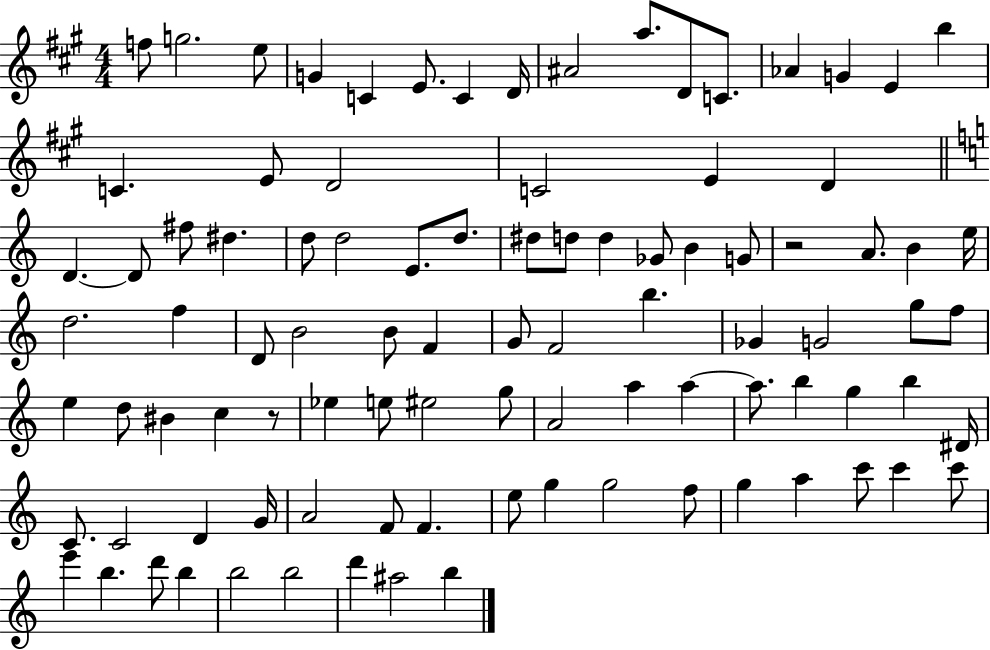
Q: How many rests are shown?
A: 2